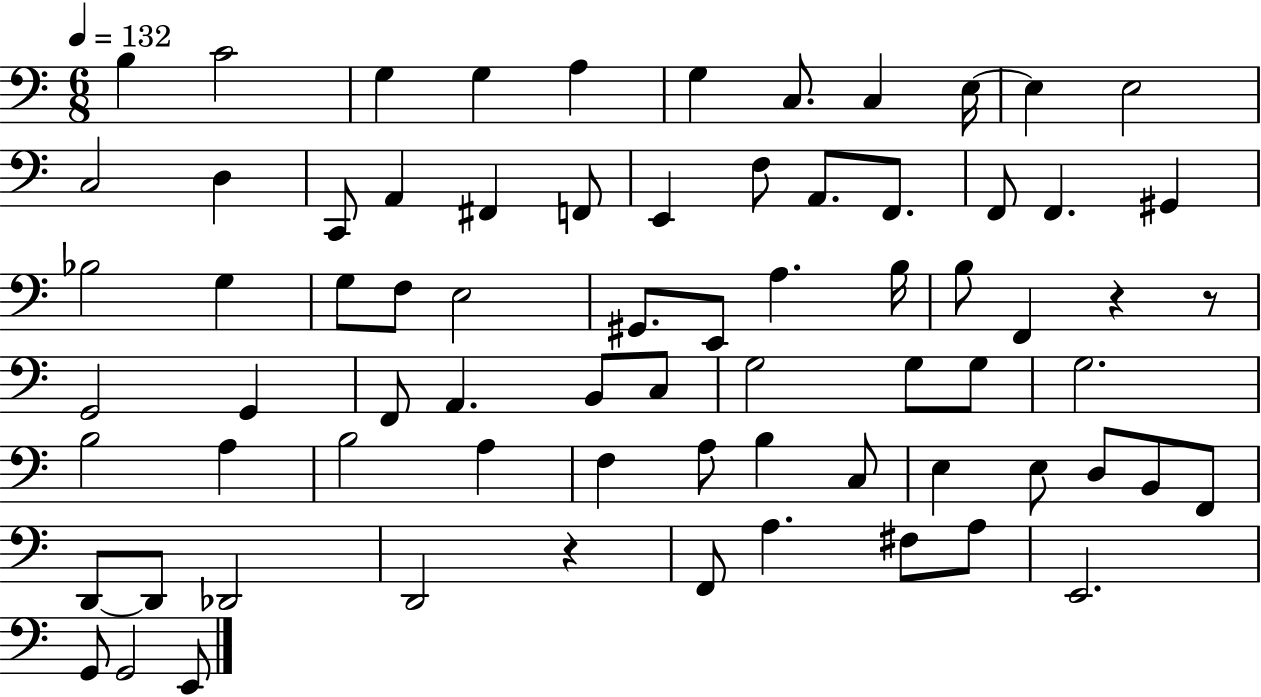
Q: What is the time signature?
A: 6/8